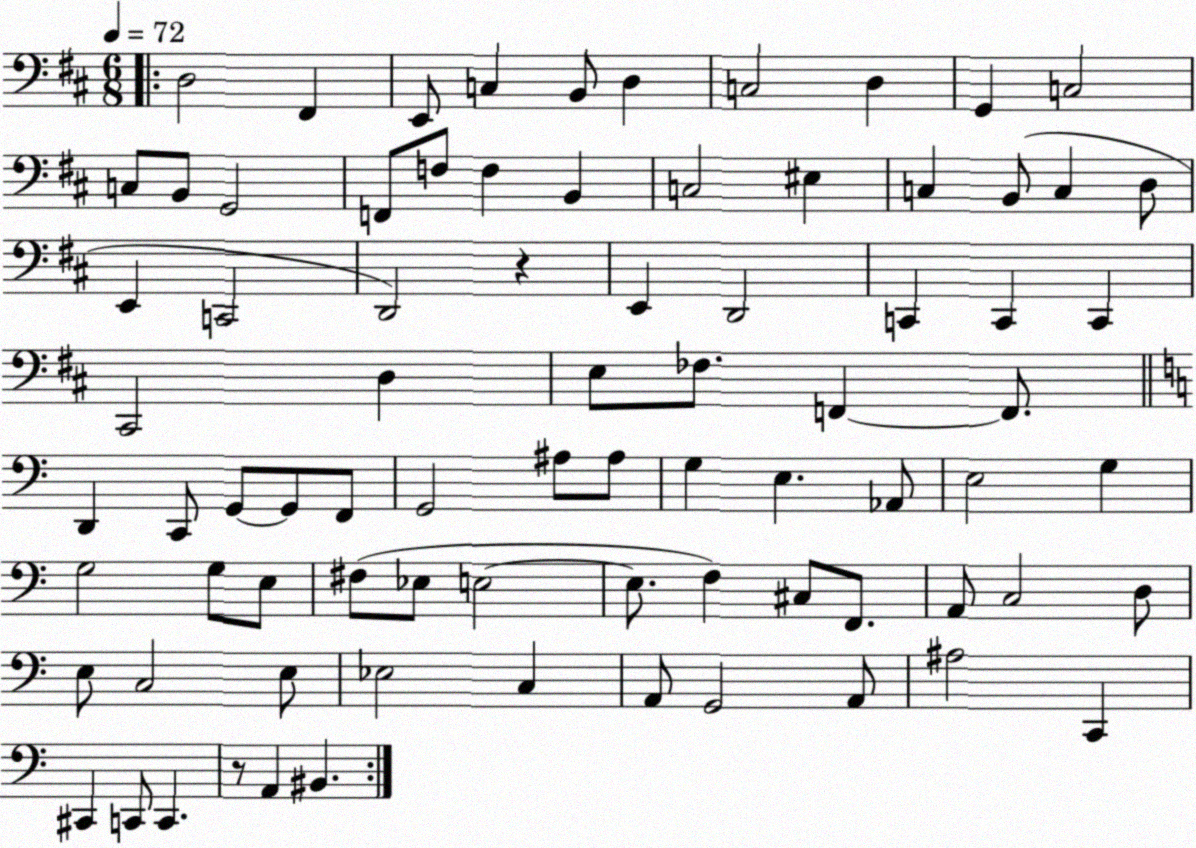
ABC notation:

X:1
T:
M:6/8
L:1/8
Q:1/4=72
K:D clef=bass
|: D,4 F,,2 | E,, =C,2 B,, D,2 | =C,4 D,2 | G,,2 =C,4 |
=C, B,, G,,4 | =F,, =F, =F,2 B,,2 | =C,4 ^E,2 | =C,2 (B,, =C,2 D, |
E,,2 =C,,4 | D,,4) z2 | E,,2 D,,4 | =C,,2 =C,,2 =C,,2 |
C,,4 D,2 | E, _F,3/2 =F,,2- =F,,3/2 ||
K:C clef=bass
D,,2 C,, G,,- G,, F,, | G,,4 ^A, ^A, | G,2 E,3 _A,, | E,4 G,2 |
G,4 G, E, | (^F, _E, =E,4- | E,3/2 F,2) ^C, F,,3/2 | A,, C,4 D, |
E, C,4 E, | _E,4 C,2 | A,, G,,4 A,, | ^A,4 C,,2 |
^C,,2 =C,, =C,,3 | z A,,2 ^B,,3 :|